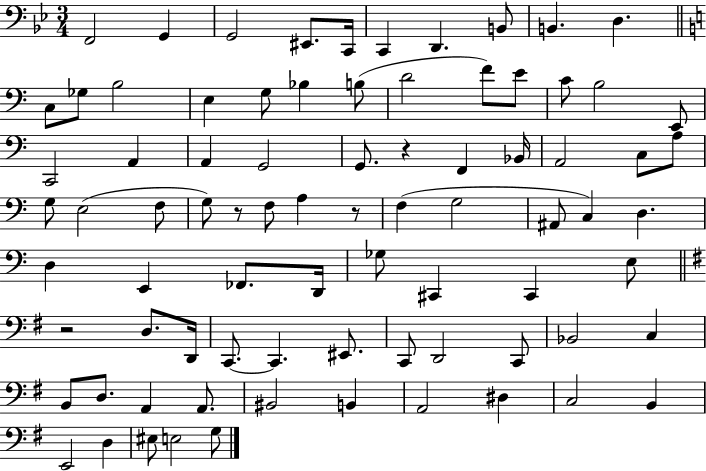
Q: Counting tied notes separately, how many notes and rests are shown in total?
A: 81